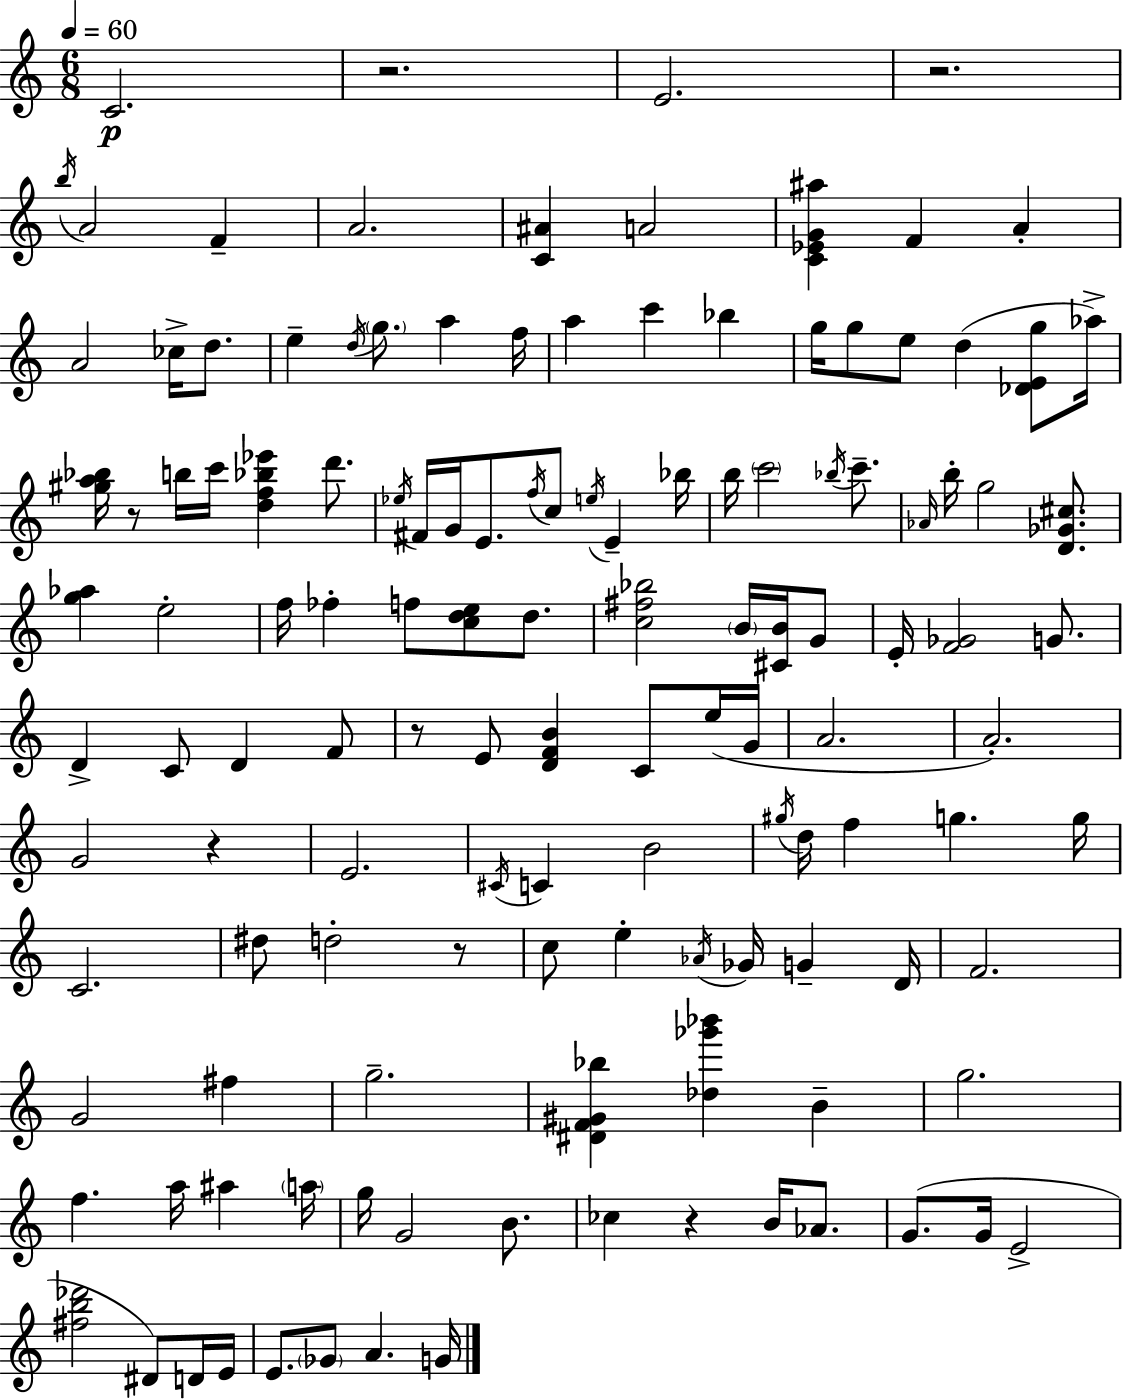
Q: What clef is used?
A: treble